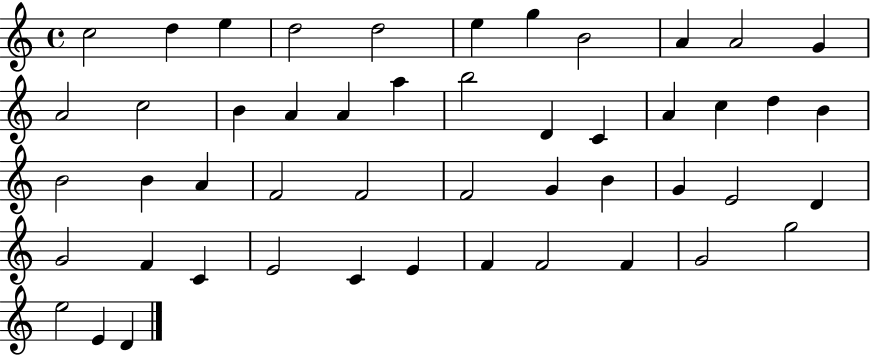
C5/h D5/q E5/q D5/h D5/h E5/q G5/q B4/h A4/q A4/h G4/q A4/h C5/h B4/q A4/q A4/q A5/q B5/h D4/q C4/q A4/q C5/q D5/q B4/q B4/h B4/q A4/q F4/h F4/h F4/h G4/q B4/q G4/q E4/h D4/q G4/h F4/q C4/q E4/h C4/q E4/q F4/q F4/h F4/q G4/h G5/h E5/h E4/q D4/q